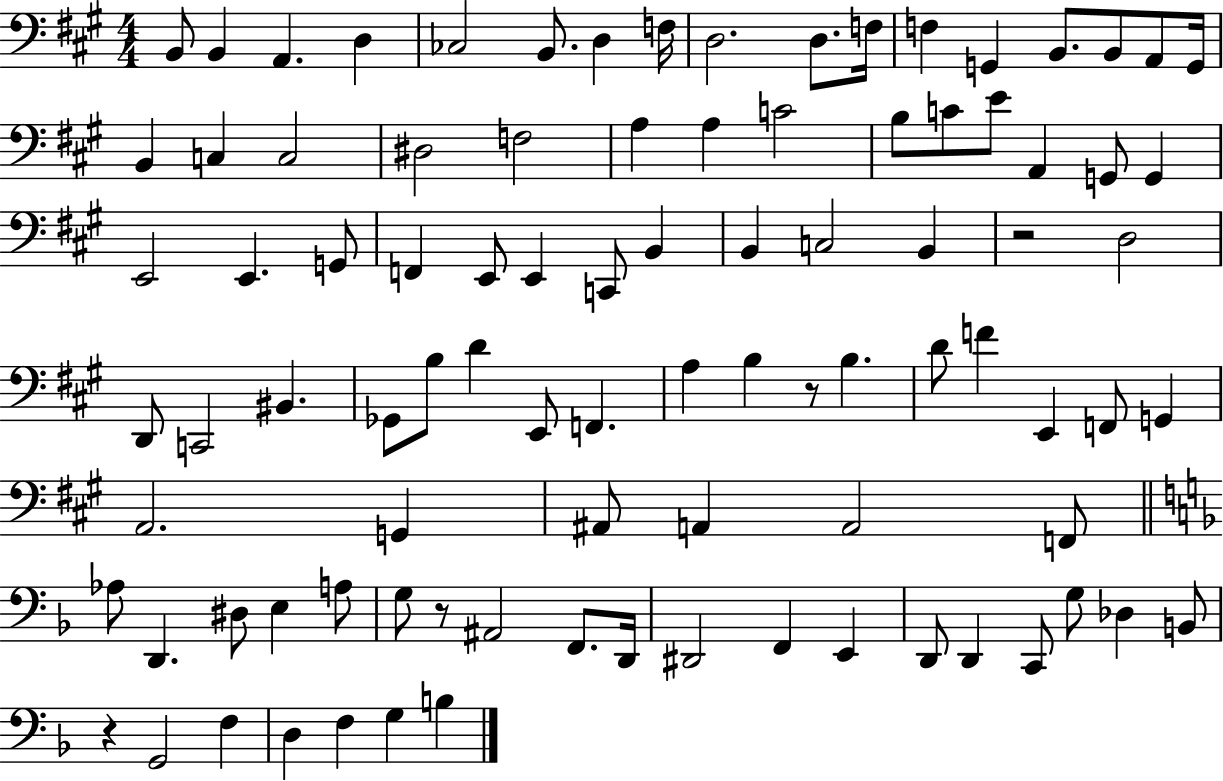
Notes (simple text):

B2/e B2/q A2/q. D3/q Cb3/h B2/e. D3/q F3/s D3/h. D3/e. F3/s F3/q G2/q B2/e. B2/e A2/e G2/s B2/q C3/q C3/h D#3/h F3/h A3/q A3/q C4/h B3/e C4/e E4/e A2/q G2/e G2/q E2/h E2/q. G2/e F2/q E2/e E2/q C2/e B2/q B2/q C3/h B2/q R/h D3/h D2/e C2/h B#2/q. Gb2/e B3/e D4/q E2/e F2/q. A3/q B3/q R/e B3/q. D4/e F4/q E2/q F2/e G2/q A2/h. G2/q A#2/e A2/q A2/h F2/e Ab3/e D2/q. D#3/e E3/q A3/e G3/e R/e A#2/h F2/e. D2/s D#2/h F2/q E2/q D2/e D2/q C2/e G3/e Db3/q B2/e R/q G2/h F3/q D3/q F3/q G3/q B3/q